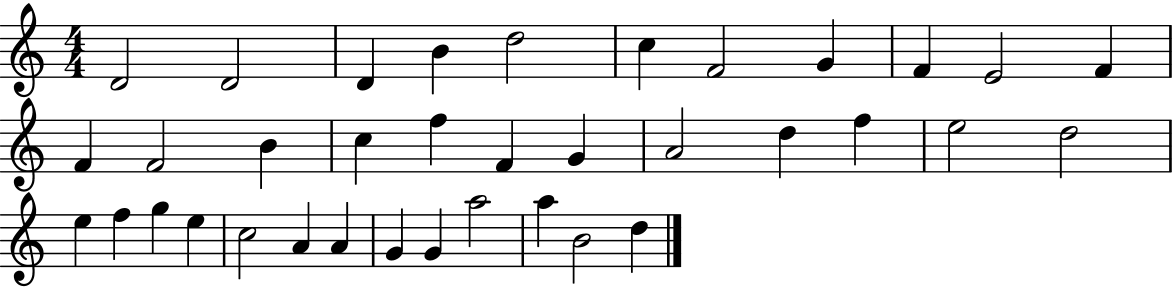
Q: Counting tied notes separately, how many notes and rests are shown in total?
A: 36